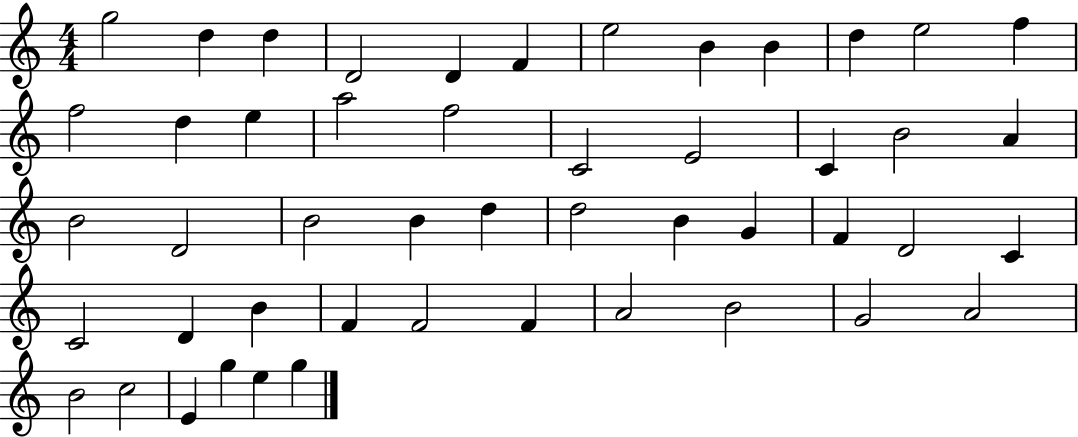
X:1
T:
M:4/4
L:1/8
K:C
g4 d2 d2 | D4 D2 F2 | e4 B2 B2 | d2 e4 f2 |
f4 d2 e2 | a4 f4 | C4 E4 | C2 B4 A2 |
B4 D4 | B4 B2 d2 | d4 B2 G2 | F2 D4 C2 |
C4 D2 B2 | F2 F4 F2 | A4 B4 | G4 A4 |
B4 c4 | E2 g2 e2 g2 |]